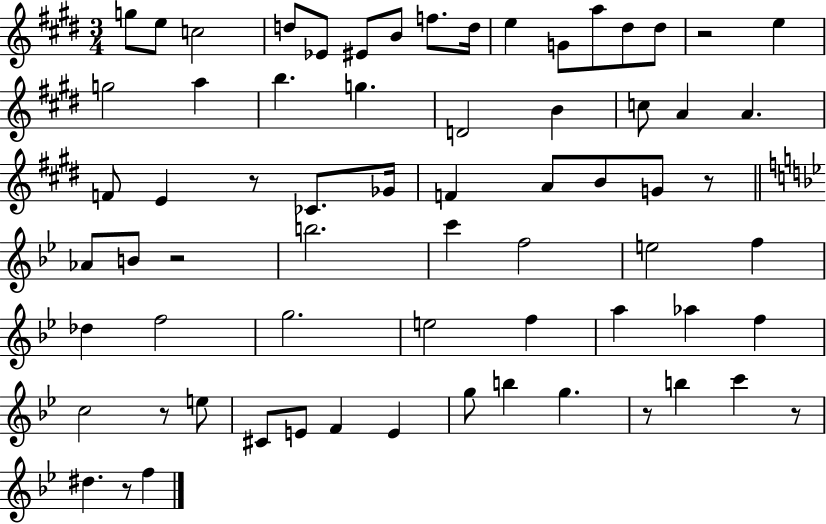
X:1
T:
M:3/4
L:1/8
K:E
=g e =c4 | =d _E ^E B =f3/2 =d/2 | e2 =G a d d | z4 e2 |
=g4 a2 | b3 =g3 | =D4 B2 | =c A2 A3 |
=F E2 z _C3/2 _G/2 | =F2 A B =G z ||
K:Gm
_A =B z4 | =b6 | c'2 f4 | =e4 f2 |
_d2 f4 | g6 | =e4 f2 | a2 _a2 f2 |
c4 z =e | ^C =E F2 =E2 | g =b2 g3 | z =b2 c'2 z |
^d3 z f2 |]